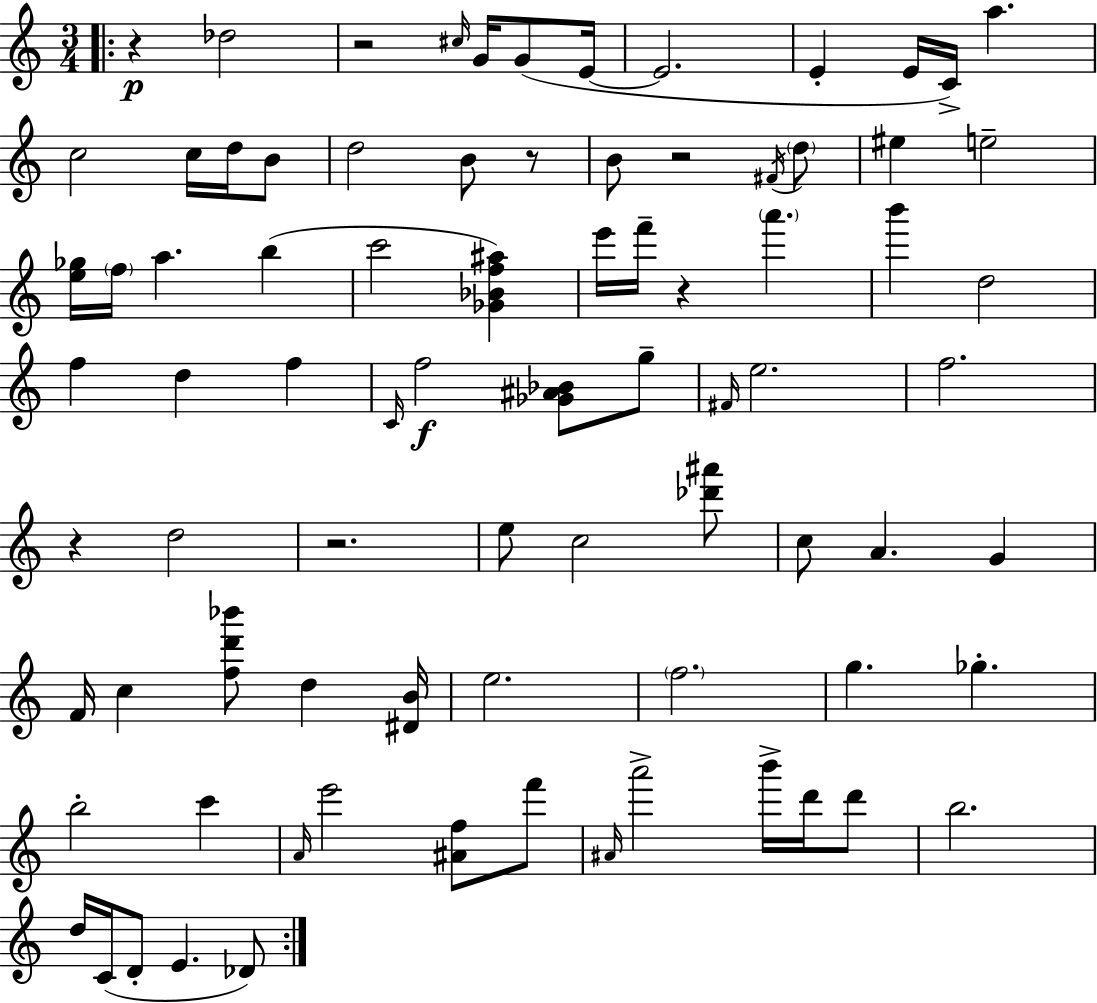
{
  \clef treble
  \numericTimeSignature
  \time 3/4
  \key a \minor
  \repeat volta 2 { \bar ".|:" r4\p des''2 | r2 \grace { cis''16 } g'16 g'8( e'16~ | e'2. | e'4-. e'16 c'16->) a''4. | \break c''2 c''16 d''16 b'8 | d''2 b'8 r8 | b'8 r2 \acciaccatura { fis'16 } \parenthesize d''8 | eis''4 e''2-- | \break <e'' ges''>16 \parenthesize f''16 a''4. b''4( | c'''2 <ges' bes' f'' ais''>4) | e'''16 f'''16-- r4 \parenthesize a'''4. | b'''4 d''2 | \break f''4 d''4 f''4 | \grace { c'16 } f''2\f <ges' ais' bes'>8 g''8-- | \grace { fis'16 } e''2. | f''2. | \break r4 d''2 | r2. | e''8 c''2 <des''' ais'''>8 | c''8 a'4. g'4 | \break f'16 c''4 <f'' d''' bes'''>8 d''4 <dis' b'>16 | e''2. | \parenthesize f''2. | g''4. ges''4.-. | \break b''2-. c'''4 | \grace { a'16 } e'''2 <ais' f''>8 f'''8 | \grace { ais'16 } a'''2-> b'''16-> d'''16 d'''8 | b''2. | \break d''16 c'16( d'8-. e'4. des'8) | }
}